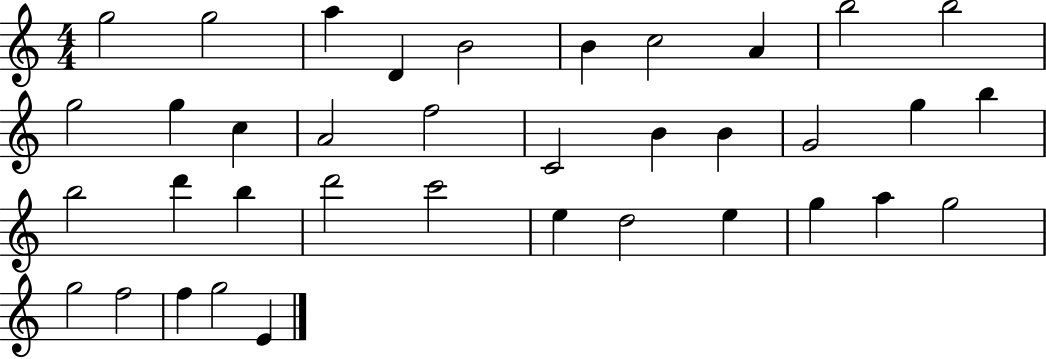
X:1
T:
M:4/4
L:1/8
K:C
g4 g4 | a2 D2 B4 | B2 c4 A2 | b4 b4 |
g4 g2 c2 | A4 f4 | C4 B2 B2 | G4 g2 b2 |
b4 d'2 b2 | d'4 c'4 | e2 d4 e2 | g2 a2 g4 |
g4 f4 | f2 g4 E2 |]